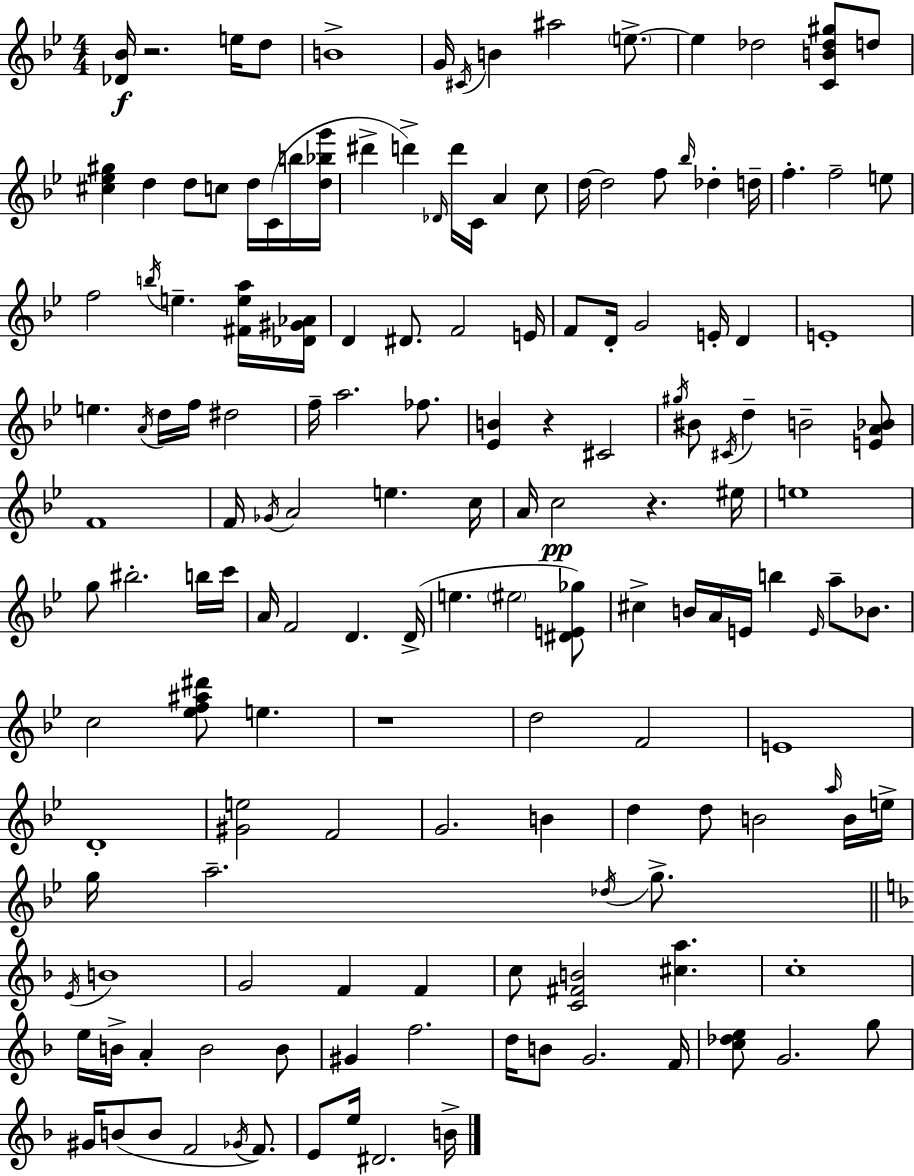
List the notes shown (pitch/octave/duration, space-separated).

[Db4,Bb4]/s R/h. E5/s D5/e B4/w G4/s {C#4/s} B4/q A#5/h E5/e. E5/q Db5/h [C4,B4,Db5,G#5]/e D5/e [C#5,Eb5,G#5]/q D5/q D5/e C5/e D5/s C4/s B5/s [D5,Bb5,G6]/s D#6/q D6/q {Db4/s} D6/s C4/s A4/q C5/e D5/s D5/h F5/e {Bb5/s} Db5/q D5/s F5/q. F5/h E5/e F5/h {B5/s} E5/q. [F#4,E5,A5]/s [Db4,G#4,Ab4]/s D4/q D#4/e. F4/h E4/s F4/e D4/s G4/h E4/s D4/q E4/w E5/q. {A4/s} D5/s F5/s D#5/h F5/s A5/h. Fb5/e. [Eb4,B4]/q R/q C#4/h {G#5/s} B#4/e {C#4/s} D5/q B4/h [E4,A4,Bb4]/e F4/w F4/s {Gb4/s} A4/h E5/q. C5/s A4/s C5/h R/q. E#5/s E5/w G5/e B#5/h. B5/s C6/s A4/s F4/h D4/q. D4/s E5/q. E#5/h [D#4,E4,Gb5]/e C#5/q B4/s A4/s E4/s B5/q {E4/s} A5/e Bb4/e. C5/h [Eb5,F5,A#5,D#6]/e E5/q. R/w D5/h F4/h E4/w D4/w [G#4,E5]/h F4/h G4/h. B4/q D5/q D5/e B4/h {A5/s} B4/s E5/s G5/s A5/h. {Db5/s} G5/e. {E4/s} B4/w G4/h F4/q F4/q C5/e [C4,F#4,B4]/h [C#5,A5]/q. C5/w E5/s B4/s A4/q B4/h B4/e G#4/q F5/h. D5/s B4/e G4/h. F4/s [C5,Db5,E5]/e G4/h. G5/e G#4/s B4/e B4/e F4/h {Gb4/s} F4/e. E4/e E5/s D#4/h. B4/s